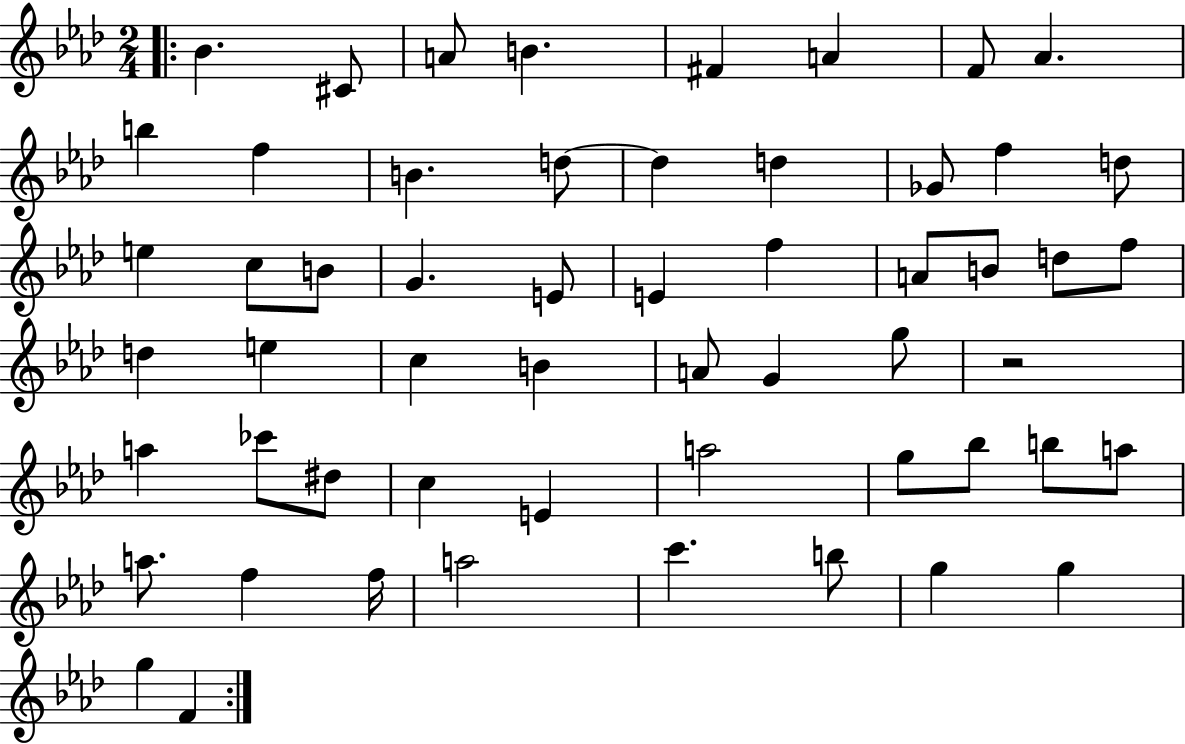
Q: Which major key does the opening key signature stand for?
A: Ab major